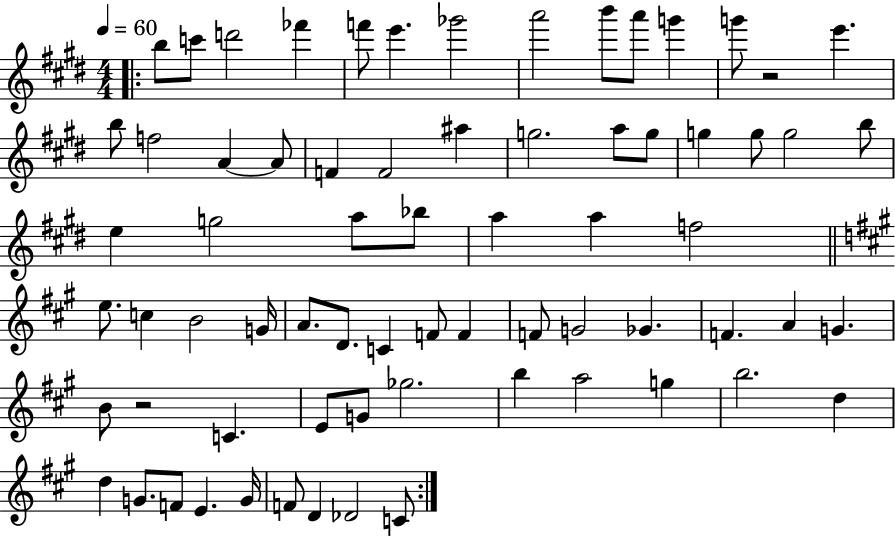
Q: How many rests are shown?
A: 2